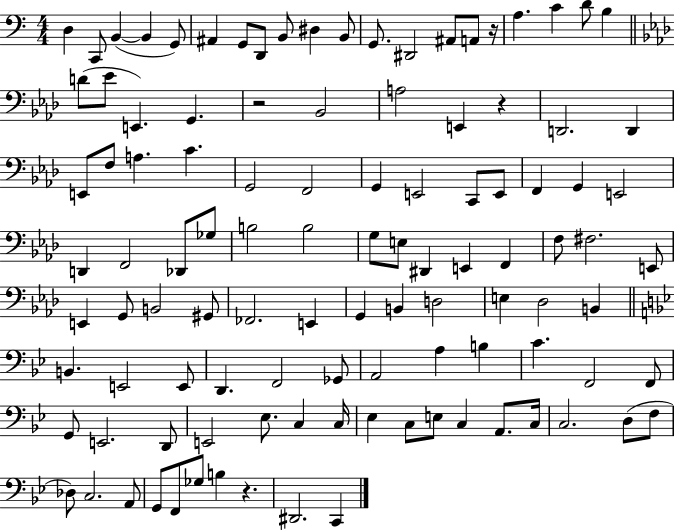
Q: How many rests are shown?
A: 4